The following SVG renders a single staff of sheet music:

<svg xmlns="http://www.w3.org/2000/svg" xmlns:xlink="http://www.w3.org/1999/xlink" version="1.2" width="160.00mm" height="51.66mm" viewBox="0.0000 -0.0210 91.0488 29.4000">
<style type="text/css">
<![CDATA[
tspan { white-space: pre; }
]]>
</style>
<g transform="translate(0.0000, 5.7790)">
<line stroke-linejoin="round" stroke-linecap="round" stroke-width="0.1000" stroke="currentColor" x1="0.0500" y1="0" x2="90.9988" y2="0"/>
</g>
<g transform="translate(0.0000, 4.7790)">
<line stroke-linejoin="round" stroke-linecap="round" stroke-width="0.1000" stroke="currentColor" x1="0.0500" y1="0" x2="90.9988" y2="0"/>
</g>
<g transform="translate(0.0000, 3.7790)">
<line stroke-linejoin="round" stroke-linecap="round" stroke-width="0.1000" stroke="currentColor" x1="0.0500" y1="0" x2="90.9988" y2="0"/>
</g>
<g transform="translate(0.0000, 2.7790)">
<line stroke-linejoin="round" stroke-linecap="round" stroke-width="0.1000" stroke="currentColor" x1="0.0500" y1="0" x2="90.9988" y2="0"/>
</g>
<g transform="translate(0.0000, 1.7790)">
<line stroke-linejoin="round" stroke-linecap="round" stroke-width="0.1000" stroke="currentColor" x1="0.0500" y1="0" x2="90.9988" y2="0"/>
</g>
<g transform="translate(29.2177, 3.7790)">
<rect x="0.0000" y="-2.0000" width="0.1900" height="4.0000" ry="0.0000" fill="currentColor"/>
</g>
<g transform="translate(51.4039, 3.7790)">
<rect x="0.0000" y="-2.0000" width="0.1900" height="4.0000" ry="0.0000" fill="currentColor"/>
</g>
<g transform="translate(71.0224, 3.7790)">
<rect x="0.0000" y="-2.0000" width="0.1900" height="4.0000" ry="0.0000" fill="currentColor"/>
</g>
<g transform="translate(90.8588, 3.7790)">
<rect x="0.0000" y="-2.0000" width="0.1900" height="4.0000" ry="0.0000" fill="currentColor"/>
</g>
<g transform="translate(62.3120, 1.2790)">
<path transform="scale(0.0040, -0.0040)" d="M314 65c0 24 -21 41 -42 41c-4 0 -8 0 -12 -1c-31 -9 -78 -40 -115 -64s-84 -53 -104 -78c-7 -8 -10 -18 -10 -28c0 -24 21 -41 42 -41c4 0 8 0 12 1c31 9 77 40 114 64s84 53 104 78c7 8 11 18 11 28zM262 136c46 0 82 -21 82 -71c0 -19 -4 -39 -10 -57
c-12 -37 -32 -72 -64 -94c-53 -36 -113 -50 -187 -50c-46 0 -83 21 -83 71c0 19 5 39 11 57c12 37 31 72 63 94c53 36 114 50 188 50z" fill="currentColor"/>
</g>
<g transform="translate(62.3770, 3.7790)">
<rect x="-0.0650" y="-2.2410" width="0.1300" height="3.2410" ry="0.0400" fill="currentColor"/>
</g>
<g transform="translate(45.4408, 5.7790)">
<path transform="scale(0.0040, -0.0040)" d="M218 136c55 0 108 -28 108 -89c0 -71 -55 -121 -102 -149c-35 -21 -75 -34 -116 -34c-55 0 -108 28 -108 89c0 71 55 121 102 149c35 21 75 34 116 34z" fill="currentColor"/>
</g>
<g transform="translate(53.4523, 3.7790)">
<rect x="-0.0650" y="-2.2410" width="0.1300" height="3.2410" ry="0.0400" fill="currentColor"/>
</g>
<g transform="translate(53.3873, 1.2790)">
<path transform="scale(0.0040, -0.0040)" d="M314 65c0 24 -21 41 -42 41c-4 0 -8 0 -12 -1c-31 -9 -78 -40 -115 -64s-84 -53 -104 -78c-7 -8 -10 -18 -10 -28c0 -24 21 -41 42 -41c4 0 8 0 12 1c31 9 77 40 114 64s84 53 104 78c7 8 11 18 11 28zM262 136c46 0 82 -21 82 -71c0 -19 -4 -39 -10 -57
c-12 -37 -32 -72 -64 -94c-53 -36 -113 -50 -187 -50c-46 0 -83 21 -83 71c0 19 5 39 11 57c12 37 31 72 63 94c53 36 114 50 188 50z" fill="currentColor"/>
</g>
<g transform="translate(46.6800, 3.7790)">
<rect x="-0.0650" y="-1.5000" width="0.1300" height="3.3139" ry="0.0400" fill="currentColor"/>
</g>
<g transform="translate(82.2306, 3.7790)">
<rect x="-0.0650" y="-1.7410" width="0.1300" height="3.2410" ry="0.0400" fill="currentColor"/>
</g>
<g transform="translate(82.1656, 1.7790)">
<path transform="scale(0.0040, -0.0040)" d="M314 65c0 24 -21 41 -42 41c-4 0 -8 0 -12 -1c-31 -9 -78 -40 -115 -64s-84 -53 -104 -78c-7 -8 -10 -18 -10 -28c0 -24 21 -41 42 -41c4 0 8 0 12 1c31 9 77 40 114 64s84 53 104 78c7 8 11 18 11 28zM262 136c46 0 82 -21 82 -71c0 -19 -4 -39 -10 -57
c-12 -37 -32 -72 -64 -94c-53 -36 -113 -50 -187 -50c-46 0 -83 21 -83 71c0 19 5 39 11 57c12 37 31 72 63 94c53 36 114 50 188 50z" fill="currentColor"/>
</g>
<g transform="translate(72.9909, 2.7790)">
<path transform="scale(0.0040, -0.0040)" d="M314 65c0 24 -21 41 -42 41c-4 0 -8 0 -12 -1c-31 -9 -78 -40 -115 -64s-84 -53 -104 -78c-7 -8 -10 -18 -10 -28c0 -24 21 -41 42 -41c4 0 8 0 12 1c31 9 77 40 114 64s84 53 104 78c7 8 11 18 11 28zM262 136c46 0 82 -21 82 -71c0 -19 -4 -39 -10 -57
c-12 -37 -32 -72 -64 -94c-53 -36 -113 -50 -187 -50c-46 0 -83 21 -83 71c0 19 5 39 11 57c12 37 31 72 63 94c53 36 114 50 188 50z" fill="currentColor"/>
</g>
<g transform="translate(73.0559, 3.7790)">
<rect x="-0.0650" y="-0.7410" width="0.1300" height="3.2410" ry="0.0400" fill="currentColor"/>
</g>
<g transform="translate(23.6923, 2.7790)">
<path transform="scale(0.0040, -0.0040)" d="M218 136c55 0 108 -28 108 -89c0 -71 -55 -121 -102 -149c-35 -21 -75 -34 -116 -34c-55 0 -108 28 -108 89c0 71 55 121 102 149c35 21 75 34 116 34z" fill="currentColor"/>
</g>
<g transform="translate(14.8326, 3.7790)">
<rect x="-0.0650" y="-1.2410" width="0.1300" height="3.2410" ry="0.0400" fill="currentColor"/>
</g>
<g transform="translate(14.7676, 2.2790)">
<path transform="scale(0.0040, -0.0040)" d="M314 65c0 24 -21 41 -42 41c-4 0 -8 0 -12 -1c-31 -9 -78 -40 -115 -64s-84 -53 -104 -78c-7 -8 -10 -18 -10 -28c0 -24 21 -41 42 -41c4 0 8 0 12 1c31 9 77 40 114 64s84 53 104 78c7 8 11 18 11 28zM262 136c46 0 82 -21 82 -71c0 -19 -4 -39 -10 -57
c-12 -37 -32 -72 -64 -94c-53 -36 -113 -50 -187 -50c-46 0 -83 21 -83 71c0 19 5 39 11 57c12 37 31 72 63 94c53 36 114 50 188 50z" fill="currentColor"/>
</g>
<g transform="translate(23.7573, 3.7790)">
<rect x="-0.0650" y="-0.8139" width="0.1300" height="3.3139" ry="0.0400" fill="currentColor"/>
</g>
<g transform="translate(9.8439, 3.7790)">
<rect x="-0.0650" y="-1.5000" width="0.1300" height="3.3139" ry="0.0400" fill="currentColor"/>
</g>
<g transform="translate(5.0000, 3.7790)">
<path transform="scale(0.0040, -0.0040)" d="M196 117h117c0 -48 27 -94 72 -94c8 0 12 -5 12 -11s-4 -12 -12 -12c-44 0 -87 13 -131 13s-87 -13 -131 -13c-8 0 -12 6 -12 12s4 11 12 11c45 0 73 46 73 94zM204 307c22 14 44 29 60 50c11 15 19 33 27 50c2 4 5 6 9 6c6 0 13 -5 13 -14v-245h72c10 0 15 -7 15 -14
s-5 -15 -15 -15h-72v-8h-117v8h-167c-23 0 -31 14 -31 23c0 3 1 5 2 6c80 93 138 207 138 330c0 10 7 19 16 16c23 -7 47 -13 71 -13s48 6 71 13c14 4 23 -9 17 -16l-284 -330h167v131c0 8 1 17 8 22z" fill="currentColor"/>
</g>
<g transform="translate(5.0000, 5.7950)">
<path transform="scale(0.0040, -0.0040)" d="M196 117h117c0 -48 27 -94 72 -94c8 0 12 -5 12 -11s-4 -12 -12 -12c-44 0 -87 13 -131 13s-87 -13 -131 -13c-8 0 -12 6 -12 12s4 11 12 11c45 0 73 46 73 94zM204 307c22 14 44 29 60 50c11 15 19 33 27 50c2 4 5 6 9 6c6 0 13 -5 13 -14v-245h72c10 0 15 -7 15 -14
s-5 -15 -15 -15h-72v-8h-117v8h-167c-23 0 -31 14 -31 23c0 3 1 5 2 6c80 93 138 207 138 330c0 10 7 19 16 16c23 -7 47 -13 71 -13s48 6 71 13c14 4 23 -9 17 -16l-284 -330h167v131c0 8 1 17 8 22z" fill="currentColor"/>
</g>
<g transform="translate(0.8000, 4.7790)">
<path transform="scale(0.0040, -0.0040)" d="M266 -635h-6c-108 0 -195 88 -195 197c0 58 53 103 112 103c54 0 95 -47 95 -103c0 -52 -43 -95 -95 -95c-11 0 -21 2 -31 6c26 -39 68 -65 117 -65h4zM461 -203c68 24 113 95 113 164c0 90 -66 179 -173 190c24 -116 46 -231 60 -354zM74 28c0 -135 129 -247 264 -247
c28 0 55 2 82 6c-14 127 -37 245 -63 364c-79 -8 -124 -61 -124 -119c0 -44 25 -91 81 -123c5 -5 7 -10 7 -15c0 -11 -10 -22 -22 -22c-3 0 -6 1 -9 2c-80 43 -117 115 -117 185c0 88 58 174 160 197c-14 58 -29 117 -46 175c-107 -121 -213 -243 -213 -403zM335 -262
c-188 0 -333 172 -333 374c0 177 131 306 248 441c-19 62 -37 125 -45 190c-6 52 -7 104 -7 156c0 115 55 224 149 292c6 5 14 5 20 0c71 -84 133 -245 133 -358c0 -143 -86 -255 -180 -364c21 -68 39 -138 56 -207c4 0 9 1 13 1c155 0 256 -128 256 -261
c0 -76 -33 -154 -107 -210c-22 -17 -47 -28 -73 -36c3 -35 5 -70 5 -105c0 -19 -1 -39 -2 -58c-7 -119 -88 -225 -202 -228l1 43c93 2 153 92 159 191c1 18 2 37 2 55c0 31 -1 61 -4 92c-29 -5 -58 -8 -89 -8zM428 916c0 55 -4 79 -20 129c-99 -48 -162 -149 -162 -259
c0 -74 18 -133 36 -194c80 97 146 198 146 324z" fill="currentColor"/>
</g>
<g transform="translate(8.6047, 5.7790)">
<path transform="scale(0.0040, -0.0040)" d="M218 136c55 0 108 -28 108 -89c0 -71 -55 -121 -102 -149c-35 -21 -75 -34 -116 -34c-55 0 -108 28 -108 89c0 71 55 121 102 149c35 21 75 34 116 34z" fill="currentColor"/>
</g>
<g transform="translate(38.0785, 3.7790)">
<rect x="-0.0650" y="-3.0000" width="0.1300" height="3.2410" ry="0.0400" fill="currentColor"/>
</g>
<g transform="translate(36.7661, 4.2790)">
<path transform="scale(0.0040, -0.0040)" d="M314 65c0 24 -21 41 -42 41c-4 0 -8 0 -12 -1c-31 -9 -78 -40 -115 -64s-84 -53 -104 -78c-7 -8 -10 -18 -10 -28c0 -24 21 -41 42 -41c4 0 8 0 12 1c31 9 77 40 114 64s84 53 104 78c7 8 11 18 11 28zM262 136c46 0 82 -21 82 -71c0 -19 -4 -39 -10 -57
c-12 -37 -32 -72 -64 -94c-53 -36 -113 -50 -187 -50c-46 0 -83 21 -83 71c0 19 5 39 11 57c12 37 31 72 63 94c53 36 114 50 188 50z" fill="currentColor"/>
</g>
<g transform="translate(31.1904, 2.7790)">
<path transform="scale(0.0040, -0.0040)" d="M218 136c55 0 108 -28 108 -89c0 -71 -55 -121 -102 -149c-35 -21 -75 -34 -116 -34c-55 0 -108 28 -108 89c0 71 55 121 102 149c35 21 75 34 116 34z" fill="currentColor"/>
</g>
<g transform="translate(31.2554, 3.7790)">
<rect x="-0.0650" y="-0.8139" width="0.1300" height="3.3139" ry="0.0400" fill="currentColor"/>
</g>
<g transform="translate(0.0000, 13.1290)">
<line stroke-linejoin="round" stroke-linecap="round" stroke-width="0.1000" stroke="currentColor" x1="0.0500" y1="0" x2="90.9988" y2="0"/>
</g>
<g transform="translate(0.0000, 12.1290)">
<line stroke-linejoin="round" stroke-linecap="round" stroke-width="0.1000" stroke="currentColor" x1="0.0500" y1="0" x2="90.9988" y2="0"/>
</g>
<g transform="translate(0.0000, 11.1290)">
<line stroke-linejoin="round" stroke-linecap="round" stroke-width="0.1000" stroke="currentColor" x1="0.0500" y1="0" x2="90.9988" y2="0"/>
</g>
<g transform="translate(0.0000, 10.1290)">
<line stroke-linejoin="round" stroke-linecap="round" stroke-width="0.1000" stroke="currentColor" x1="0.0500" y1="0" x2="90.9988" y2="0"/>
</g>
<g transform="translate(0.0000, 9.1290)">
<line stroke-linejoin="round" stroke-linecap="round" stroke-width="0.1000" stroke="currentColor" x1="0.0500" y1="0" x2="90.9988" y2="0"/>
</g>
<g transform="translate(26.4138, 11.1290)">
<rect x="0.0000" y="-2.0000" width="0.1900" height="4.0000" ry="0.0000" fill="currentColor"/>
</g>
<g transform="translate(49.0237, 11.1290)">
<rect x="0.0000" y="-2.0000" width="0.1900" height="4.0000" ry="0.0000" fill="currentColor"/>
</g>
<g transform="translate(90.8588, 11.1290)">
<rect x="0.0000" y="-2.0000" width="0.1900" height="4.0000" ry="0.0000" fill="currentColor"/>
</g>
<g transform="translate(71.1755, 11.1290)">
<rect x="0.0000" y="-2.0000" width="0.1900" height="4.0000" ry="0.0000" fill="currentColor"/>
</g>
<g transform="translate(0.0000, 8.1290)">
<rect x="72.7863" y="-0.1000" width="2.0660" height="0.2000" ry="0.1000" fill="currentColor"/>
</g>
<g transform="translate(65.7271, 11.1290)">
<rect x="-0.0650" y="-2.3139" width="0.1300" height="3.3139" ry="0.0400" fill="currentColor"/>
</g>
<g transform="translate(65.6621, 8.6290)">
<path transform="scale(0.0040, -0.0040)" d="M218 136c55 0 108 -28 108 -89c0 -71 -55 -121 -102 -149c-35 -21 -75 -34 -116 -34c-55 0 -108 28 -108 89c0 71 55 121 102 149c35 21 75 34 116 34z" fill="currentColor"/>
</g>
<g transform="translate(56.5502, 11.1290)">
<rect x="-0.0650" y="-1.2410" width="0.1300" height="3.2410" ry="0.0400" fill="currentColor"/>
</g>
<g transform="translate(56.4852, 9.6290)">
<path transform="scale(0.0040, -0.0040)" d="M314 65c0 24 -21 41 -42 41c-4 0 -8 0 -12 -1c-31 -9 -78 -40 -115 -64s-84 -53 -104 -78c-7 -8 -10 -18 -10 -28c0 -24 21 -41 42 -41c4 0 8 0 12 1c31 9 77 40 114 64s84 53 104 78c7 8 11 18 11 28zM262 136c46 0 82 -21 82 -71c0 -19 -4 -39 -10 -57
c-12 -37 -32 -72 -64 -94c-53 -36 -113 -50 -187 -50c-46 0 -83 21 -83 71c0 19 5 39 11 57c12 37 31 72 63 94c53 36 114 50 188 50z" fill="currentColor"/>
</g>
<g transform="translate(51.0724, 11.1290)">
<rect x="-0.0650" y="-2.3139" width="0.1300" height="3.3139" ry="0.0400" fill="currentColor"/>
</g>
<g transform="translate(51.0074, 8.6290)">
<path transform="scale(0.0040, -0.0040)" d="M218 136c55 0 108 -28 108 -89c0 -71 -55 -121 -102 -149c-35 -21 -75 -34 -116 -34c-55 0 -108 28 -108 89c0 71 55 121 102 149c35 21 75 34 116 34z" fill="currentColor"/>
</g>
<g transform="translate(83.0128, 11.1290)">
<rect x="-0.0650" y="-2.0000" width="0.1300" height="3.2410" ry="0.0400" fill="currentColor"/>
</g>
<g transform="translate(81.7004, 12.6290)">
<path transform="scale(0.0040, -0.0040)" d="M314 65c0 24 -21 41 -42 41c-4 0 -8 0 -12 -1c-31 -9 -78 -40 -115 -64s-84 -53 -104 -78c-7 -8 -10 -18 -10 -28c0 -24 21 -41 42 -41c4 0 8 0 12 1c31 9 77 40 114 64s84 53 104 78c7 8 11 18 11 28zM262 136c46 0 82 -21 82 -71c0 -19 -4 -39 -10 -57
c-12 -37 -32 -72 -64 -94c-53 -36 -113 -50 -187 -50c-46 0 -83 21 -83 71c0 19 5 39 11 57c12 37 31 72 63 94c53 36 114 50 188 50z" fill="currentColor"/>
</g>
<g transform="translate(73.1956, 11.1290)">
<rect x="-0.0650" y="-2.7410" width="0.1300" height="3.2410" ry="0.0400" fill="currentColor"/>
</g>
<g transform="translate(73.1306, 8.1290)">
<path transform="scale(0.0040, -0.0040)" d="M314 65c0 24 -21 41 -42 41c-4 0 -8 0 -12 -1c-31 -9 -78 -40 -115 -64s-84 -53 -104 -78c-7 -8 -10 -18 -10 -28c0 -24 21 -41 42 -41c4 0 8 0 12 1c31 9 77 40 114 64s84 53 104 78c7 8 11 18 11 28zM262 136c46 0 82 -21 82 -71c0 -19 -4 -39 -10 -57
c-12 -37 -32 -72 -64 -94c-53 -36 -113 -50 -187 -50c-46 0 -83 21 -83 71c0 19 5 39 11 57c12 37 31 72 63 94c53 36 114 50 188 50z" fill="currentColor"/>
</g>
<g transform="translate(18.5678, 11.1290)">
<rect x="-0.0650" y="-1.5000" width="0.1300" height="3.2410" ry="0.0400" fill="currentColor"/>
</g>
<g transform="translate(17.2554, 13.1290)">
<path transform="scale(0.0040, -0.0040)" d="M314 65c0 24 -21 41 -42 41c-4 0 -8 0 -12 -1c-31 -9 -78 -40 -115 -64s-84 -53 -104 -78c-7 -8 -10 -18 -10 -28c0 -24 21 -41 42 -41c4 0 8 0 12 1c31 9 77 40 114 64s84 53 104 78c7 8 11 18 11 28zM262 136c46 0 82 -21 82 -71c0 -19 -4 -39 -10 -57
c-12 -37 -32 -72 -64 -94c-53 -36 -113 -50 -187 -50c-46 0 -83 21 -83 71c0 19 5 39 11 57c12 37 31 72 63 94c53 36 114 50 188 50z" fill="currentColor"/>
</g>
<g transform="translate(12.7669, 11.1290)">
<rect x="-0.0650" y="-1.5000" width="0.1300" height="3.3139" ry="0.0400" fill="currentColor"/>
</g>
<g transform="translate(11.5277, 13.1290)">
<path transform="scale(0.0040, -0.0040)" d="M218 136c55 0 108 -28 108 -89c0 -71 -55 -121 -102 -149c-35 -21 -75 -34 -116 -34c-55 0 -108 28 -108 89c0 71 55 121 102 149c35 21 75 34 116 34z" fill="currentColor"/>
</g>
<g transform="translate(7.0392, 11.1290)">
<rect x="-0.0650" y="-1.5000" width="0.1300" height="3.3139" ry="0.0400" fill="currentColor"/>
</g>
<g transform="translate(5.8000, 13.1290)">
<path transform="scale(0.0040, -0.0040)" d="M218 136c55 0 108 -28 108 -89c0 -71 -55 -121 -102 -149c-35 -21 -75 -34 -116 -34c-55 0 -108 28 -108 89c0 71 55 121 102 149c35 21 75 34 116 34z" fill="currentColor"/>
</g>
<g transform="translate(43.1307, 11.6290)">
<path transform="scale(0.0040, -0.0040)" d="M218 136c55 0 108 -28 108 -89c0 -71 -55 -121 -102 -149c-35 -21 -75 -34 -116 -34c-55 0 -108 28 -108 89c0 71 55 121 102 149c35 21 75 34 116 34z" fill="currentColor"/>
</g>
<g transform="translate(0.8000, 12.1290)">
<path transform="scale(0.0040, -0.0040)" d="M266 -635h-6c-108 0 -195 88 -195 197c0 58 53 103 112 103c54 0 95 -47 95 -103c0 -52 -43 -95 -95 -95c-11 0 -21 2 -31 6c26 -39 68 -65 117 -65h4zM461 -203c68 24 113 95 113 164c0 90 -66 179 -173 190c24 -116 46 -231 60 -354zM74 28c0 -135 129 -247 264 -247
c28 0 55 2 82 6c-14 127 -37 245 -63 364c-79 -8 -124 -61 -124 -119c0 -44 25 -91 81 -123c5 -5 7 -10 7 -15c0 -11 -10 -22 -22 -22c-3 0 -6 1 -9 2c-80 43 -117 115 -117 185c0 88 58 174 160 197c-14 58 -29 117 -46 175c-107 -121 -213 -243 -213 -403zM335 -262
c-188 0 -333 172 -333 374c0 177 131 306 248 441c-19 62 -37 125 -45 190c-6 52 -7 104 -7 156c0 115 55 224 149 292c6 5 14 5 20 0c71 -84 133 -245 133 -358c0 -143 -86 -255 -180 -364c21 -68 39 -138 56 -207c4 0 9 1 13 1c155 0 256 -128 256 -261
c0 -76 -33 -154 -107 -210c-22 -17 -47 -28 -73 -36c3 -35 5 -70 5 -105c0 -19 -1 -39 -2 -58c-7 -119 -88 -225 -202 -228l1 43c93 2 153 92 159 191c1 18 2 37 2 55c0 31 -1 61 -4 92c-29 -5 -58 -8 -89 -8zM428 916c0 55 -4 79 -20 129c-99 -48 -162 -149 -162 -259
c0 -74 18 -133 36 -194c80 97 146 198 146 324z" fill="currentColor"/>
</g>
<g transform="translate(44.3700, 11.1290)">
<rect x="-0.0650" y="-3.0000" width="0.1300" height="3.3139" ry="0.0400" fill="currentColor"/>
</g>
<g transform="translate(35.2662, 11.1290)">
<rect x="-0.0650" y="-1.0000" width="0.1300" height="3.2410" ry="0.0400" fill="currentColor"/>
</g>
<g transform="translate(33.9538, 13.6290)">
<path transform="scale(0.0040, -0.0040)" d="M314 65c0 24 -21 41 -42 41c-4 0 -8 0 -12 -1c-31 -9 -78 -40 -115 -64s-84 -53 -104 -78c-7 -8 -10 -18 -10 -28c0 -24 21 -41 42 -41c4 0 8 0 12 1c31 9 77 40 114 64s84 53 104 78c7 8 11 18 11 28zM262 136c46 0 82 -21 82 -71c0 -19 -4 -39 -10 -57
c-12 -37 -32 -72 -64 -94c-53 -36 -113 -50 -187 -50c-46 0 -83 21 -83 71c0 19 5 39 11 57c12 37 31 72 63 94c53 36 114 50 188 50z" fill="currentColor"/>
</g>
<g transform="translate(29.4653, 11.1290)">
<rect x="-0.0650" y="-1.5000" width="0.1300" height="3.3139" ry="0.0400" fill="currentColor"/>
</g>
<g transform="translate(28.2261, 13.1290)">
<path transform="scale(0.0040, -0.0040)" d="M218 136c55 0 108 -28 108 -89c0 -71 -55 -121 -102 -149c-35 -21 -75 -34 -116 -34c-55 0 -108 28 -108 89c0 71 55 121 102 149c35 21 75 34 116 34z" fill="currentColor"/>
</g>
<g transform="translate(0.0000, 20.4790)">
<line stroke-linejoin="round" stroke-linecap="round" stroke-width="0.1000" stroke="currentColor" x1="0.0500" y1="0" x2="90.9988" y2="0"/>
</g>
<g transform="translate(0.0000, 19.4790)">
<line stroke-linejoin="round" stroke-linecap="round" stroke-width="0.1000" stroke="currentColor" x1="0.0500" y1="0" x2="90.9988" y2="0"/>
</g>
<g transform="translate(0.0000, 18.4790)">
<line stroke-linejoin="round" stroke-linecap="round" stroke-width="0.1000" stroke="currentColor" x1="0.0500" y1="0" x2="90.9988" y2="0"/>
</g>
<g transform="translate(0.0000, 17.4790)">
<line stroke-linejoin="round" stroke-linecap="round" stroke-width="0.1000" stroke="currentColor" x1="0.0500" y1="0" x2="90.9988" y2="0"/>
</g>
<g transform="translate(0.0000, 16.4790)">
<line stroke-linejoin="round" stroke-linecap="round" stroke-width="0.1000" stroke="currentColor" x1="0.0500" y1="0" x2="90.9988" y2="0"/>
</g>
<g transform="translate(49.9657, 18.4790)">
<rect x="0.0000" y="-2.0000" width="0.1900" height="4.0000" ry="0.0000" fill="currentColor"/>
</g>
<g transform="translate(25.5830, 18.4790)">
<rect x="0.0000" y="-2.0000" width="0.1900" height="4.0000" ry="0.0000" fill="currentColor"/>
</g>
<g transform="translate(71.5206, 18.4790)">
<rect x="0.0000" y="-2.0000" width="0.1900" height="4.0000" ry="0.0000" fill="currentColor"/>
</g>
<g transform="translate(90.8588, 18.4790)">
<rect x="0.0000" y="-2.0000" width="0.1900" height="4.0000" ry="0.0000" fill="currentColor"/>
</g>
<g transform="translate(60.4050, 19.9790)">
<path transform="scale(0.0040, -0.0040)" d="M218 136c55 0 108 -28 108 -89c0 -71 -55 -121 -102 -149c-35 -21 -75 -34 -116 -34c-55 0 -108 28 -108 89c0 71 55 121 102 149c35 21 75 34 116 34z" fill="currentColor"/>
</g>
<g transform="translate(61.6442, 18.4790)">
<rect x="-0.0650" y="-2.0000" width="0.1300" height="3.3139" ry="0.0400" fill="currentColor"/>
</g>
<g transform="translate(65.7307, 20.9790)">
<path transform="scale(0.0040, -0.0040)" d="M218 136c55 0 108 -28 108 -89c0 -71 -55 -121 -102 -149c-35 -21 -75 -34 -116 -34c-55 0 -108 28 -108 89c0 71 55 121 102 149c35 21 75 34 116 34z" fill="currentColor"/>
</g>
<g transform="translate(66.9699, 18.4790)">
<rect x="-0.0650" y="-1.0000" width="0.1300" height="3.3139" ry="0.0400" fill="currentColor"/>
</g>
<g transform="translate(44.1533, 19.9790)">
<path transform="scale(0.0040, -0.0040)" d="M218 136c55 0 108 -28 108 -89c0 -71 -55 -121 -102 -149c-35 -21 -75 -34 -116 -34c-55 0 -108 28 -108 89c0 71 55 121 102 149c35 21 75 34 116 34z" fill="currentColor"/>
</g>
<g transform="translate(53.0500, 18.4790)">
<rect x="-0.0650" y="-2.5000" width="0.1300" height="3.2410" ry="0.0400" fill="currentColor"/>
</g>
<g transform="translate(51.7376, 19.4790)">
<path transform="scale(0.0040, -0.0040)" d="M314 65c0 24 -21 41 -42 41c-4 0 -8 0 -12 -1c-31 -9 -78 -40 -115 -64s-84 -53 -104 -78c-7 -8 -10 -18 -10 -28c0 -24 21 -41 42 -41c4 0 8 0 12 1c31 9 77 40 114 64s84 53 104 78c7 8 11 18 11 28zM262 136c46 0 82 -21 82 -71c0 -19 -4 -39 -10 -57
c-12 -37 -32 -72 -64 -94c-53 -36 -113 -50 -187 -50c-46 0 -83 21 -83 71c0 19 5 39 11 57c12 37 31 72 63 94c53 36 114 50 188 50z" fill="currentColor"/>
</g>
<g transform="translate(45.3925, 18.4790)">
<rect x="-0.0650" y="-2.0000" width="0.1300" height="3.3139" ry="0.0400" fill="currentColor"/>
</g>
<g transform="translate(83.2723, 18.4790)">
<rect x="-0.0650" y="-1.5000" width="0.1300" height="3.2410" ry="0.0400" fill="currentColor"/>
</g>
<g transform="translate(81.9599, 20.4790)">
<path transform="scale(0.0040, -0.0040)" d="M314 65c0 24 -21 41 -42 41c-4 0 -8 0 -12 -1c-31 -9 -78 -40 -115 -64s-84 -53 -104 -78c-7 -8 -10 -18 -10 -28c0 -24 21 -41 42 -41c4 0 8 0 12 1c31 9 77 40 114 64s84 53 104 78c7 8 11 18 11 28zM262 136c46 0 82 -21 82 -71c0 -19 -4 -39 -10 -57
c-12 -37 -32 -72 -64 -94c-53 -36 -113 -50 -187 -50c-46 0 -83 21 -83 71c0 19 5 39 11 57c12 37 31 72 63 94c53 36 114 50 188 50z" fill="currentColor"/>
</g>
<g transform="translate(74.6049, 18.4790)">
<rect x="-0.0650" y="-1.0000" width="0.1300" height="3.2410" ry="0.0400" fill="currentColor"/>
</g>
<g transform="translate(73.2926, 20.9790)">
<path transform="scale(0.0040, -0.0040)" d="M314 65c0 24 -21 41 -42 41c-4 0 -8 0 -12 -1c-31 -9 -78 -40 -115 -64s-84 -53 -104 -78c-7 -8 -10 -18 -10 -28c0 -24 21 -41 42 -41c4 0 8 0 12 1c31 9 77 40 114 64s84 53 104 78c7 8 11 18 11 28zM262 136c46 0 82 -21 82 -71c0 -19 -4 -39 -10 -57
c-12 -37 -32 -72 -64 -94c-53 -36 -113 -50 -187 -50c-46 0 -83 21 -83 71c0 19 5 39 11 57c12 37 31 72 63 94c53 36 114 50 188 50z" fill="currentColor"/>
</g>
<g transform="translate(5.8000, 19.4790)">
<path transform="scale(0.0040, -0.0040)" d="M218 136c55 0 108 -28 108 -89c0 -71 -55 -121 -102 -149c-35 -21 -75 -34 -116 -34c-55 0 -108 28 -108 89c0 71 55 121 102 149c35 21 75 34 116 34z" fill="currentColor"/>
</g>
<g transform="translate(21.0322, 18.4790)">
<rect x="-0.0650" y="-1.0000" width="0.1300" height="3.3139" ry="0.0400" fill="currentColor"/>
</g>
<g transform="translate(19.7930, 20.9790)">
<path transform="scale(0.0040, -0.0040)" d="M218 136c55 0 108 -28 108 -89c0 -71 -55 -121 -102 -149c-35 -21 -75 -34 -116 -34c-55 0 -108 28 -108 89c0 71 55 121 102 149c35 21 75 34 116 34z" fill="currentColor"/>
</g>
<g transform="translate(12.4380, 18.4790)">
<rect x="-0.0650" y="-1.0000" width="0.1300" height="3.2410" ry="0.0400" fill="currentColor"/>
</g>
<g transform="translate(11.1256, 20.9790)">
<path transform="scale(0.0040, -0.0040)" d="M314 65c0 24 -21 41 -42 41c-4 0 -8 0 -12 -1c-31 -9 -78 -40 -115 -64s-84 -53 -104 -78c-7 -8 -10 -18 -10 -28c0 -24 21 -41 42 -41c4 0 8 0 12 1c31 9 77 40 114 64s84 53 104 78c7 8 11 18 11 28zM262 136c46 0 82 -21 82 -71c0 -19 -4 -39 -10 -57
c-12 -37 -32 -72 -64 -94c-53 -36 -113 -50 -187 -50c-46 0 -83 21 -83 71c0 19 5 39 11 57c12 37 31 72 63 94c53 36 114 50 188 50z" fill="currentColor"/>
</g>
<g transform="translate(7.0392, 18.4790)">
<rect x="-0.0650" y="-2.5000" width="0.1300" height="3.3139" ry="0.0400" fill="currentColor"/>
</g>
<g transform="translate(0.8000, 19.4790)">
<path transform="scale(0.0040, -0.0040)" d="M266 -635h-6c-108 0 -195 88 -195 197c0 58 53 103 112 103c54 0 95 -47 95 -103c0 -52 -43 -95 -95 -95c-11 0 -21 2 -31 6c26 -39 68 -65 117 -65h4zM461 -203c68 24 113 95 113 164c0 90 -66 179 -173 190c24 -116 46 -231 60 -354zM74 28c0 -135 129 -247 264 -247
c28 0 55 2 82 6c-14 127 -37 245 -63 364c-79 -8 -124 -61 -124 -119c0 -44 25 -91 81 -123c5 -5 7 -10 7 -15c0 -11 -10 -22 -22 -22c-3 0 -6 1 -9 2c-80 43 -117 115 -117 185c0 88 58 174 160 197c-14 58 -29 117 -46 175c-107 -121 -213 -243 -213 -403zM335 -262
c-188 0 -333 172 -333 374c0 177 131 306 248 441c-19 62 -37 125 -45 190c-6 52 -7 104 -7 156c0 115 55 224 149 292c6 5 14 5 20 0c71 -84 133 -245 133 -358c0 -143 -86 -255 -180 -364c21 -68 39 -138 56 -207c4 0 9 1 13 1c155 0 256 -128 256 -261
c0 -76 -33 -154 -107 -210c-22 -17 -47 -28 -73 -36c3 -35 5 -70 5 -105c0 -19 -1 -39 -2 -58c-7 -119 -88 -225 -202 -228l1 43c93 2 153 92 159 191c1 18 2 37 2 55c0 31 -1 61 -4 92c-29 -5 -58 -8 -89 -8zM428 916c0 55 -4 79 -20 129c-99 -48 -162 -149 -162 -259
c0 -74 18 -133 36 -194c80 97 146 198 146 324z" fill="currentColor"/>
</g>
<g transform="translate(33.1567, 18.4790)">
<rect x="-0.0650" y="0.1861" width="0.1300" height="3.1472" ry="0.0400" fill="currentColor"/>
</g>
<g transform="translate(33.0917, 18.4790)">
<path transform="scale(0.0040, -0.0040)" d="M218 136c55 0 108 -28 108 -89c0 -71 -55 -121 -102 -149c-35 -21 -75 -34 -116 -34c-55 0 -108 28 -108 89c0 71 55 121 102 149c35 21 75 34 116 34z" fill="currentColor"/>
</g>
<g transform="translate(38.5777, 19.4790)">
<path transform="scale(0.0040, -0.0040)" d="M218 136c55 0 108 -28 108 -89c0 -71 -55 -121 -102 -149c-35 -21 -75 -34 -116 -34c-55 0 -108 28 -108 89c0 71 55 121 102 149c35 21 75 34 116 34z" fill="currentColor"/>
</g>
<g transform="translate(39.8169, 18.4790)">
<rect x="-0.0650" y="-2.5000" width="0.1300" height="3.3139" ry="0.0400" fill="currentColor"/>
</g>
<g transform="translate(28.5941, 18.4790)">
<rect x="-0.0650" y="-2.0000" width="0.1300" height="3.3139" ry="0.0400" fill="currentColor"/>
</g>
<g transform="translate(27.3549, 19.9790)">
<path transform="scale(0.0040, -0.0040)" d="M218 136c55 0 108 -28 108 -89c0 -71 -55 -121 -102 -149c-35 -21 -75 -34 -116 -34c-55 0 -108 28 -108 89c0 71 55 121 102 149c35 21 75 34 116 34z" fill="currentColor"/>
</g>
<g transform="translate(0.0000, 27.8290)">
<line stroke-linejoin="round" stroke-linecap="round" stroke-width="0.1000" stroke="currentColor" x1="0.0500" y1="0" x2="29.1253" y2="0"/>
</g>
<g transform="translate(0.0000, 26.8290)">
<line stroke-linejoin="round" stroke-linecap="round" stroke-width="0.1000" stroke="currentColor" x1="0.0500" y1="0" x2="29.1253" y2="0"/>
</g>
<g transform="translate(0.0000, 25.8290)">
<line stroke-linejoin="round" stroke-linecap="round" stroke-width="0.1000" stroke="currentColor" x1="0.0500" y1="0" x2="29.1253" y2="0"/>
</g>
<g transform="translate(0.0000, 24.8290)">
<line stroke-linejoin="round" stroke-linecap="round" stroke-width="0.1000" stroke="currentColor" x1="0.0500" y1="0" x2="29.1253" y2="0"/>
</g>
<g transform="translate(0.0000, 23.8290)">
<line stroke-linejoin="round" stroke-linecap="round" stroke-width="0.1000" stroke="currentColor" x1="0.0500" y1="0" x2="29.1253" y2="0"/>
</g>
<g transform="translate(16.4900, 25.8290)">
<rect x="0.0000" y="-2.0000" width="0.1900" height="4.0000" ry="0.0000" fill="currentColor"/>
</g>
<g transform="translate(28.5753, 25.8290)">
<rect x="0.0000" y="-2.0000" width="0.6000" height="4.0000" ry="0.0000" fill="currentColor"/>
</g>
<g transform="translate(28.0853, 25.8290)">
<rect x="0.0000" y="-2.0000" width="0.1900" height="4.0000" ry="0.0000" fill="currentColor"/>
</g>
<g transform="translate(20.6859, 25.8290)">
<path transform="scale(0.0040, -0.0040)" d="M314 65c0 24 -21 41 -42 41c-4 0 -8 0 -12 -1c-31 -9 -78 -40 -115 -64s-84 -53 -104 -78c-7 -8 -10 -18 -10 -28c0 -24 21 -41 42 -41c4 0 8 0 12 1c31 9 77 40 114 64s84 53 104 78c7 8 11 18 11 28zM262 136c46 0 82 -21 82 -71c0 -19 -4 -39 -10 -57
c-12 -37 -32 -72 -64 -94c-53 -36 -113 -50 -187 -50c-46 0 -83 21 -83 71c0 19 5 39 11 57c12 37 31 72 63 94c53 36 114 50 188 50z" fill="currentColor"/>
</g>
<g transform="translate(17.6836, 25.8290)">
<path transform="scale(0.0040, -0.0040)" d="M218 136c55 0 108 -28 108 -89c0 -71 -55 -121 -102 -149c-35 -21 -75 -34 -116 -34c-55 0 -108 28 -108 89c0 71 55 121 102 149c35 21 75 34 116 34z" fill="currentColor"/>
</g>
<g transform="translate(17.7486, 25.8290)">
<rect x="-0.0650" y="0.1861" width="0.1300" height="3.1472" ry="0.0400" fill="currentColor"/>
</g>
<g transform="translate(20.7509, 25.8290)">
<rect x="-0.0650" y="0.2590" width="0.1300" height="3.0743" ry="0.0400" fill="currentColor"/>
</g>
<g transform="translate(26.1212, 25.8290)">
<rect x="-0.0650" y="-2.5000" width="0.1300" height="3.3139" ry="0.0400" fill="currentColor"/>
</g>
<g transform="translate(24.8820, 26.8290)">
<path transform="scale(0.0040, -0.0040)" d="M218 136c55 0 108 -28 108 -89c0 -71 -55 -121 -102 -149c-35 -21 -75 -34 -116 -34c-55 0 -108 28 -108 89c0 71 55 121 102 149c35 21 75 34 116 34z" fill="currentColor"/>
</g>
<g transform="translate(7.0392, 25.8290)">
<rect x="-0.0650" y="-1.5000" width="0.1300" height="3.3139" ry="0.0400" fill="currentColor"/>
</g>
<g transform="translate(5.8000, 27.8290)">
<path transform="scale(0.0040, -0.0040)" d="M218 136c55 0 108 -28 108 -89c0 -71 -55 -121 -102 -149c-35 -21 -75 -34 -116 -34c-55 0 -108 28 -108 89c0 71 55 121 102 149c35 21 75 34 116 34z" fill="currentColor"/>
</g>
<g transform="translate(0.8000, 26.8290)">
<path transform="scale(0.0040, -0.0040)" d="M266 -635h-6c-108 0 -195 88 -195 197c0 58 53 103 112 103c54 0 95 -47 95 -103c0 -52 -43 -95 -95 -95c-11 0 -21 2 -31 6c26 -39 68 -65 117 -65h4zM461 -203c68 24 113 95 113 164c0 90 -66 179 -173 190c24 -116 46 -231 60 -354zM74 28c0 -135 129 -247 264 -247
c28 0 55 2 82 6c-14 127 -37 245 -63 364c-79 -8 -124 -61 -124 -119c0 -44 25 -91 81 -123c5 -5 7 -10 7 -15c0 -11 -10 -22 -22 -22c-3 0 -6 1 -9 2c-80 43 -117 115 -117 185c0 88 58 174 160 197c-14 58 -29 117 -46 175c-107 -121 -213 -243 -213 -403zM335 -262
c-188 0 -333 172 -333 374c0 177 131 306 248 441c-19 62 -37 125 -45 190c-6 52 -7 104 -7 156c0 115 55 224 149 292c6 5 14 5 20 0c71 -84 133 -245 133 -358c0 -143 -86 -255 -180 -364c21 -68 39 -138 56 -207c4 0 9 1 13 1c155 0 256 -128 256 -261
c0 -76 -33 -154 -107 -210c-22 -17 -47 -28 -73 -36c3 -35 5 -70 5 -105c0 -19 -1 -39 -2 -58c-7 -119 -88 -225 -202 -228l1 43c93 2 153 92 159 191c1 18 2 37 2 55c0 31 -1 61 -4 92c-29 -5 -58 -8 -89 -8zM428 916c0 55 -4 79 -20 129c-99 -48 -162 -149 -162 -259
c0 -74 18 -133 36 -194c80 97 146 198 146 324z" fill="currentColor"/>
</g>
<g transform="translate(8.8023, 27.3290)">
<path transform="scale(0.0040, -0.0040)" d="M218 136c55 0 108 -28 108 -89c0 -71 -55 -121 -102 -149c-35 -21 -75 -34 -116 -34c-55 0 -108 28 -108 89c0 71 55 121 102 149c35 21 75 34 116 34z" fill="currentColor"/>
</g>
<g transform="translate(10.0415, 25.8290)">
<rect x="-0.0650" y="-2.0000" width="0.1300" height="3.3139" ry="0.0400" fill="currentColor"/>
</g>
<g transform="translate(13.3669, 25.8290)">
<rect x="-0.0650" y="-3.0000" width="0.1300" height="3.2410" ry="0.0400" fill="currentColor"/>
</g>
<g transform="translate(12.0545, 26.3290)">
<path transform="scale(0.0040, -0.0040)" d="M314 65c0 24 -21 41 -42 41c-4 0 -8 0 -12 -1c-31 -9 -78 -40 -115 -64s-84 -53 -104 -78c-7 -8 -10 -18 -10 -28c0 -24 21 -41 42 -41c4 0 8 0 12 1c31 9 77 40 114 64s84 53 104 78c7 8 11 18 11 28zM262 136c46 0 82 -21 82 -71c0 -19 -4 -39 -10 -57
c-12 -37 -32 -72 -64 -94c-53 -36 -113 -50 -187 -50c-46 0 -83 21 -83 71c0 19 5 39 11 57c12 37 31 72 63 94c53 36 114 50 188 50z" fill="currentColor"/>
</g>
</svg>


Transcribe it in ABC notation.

X:1
T:
M:4/4
L:1/8
K:C
E2 e4 d2 | d2 A4 E2 | g4 g4 | d4 f4 |
E2 E2 E4 | E2 D4 A2 | g2 e4 g2 | a4 F4 |
G2 D4 D2 | F2 B2 G2 F2 | G4 F2 D2 | D4 E4 |
E2 F2 A4 | B2 B4 G2 |]